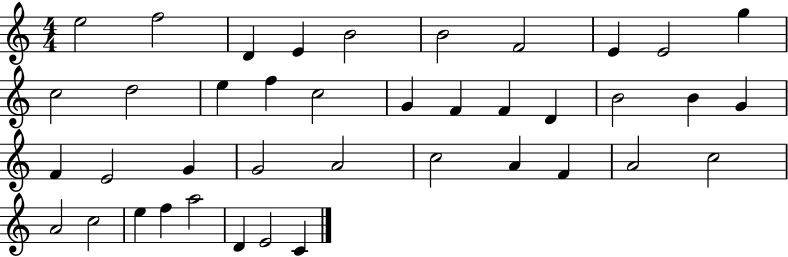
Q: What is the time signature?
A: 4/4